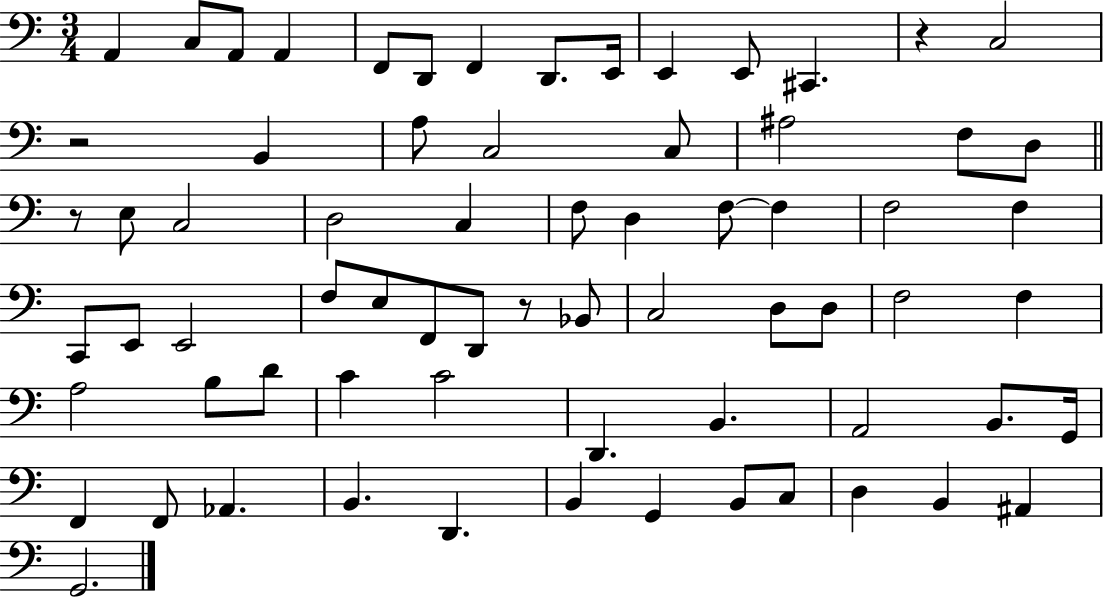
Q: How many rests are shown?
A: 4